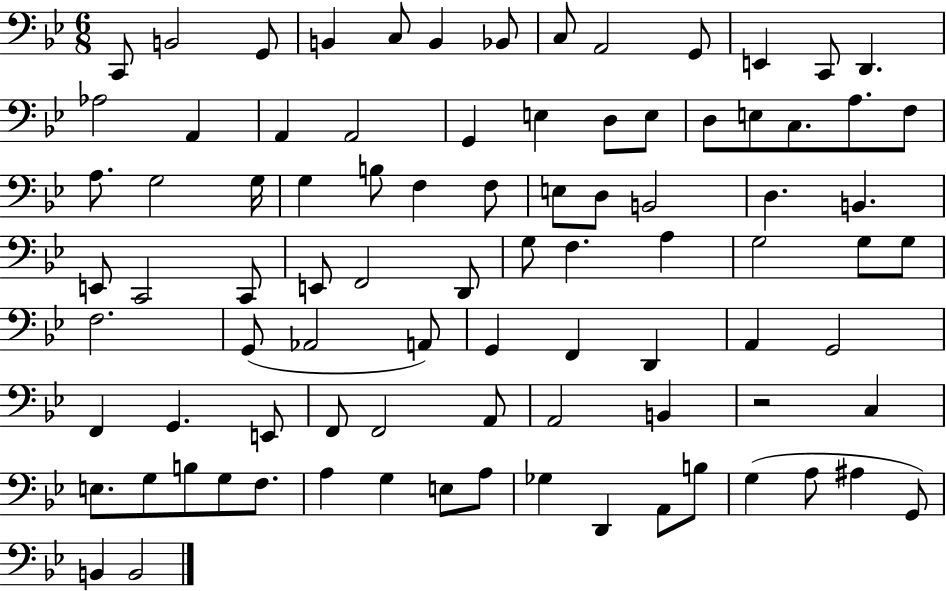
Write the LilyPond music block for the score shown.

{
  \clef bass
  \numericTimeSignature
  \time 6/8
  \key bes \major
  c,8 b,2 g,8 | b,4 c8 b,4 bes,8 | c8 a,2 g,8 | e,4 c,8 d,4. | \break aes2 a,4 | a,4 a,2 | g,4 e4 d8 e8 | d8 e8 c8. a8. f8 | \break a8. g2 g16 | g4 b8 f4 f8 | e8 d8 b,2 | d4. b,4. | \break e,8 c,2 c,8 | e,8 f,2 d,8 | g8 f4. a4 | g2 g8 g8 | \break f2. | g,8( aes,2 a,8) | g,4 f,4 d,4 | a,4 g,2 | \break f,4 g,4. e,8 | f,8 f,2 a,8 | a,2 b,4 | r2 c4 | \break e8. g8 b8 g8 f8. | a4 g4 e8 a8 | ges4 d,4 a,8 b8 | g4( a8 ais4 g,8) | \break b,4 b,2 | \bar "|."
}